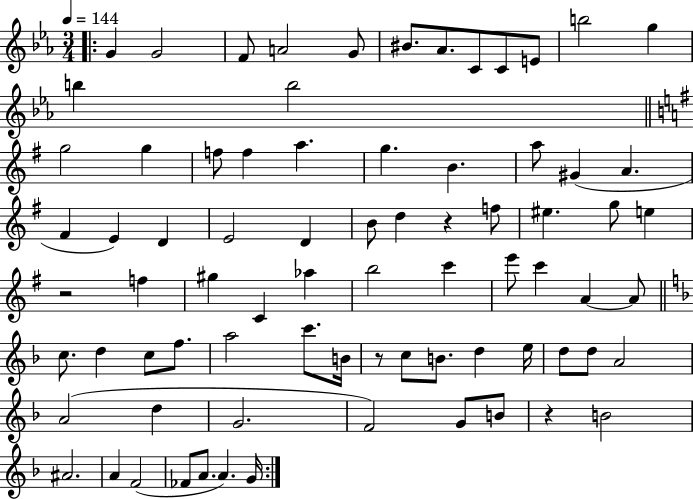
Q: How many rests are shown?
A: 4